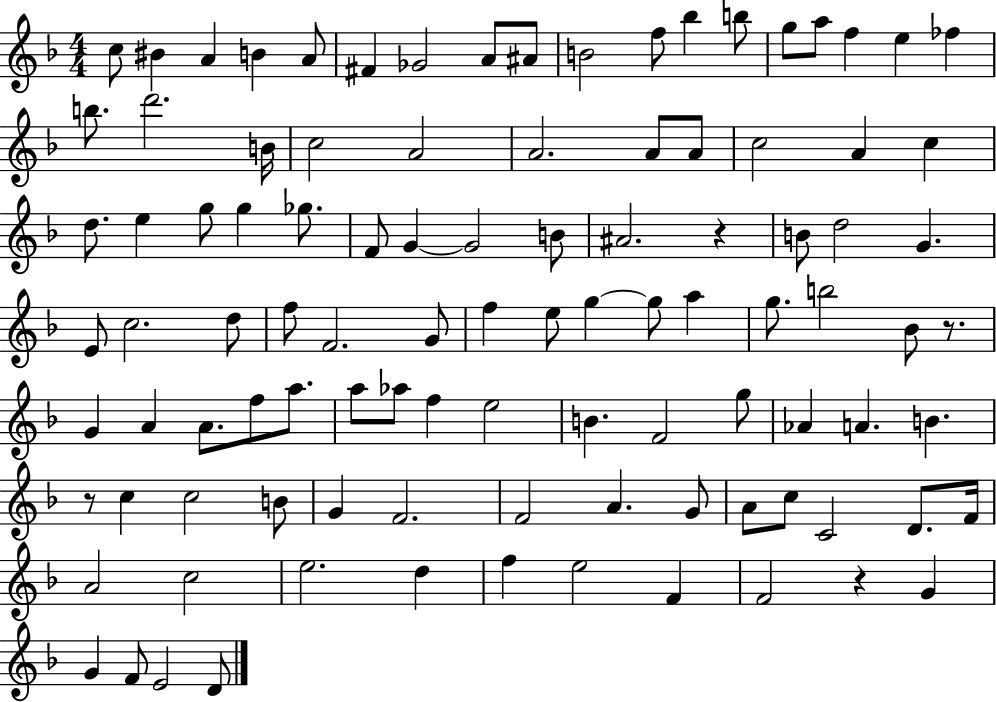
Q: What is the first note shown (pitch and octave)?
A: C5